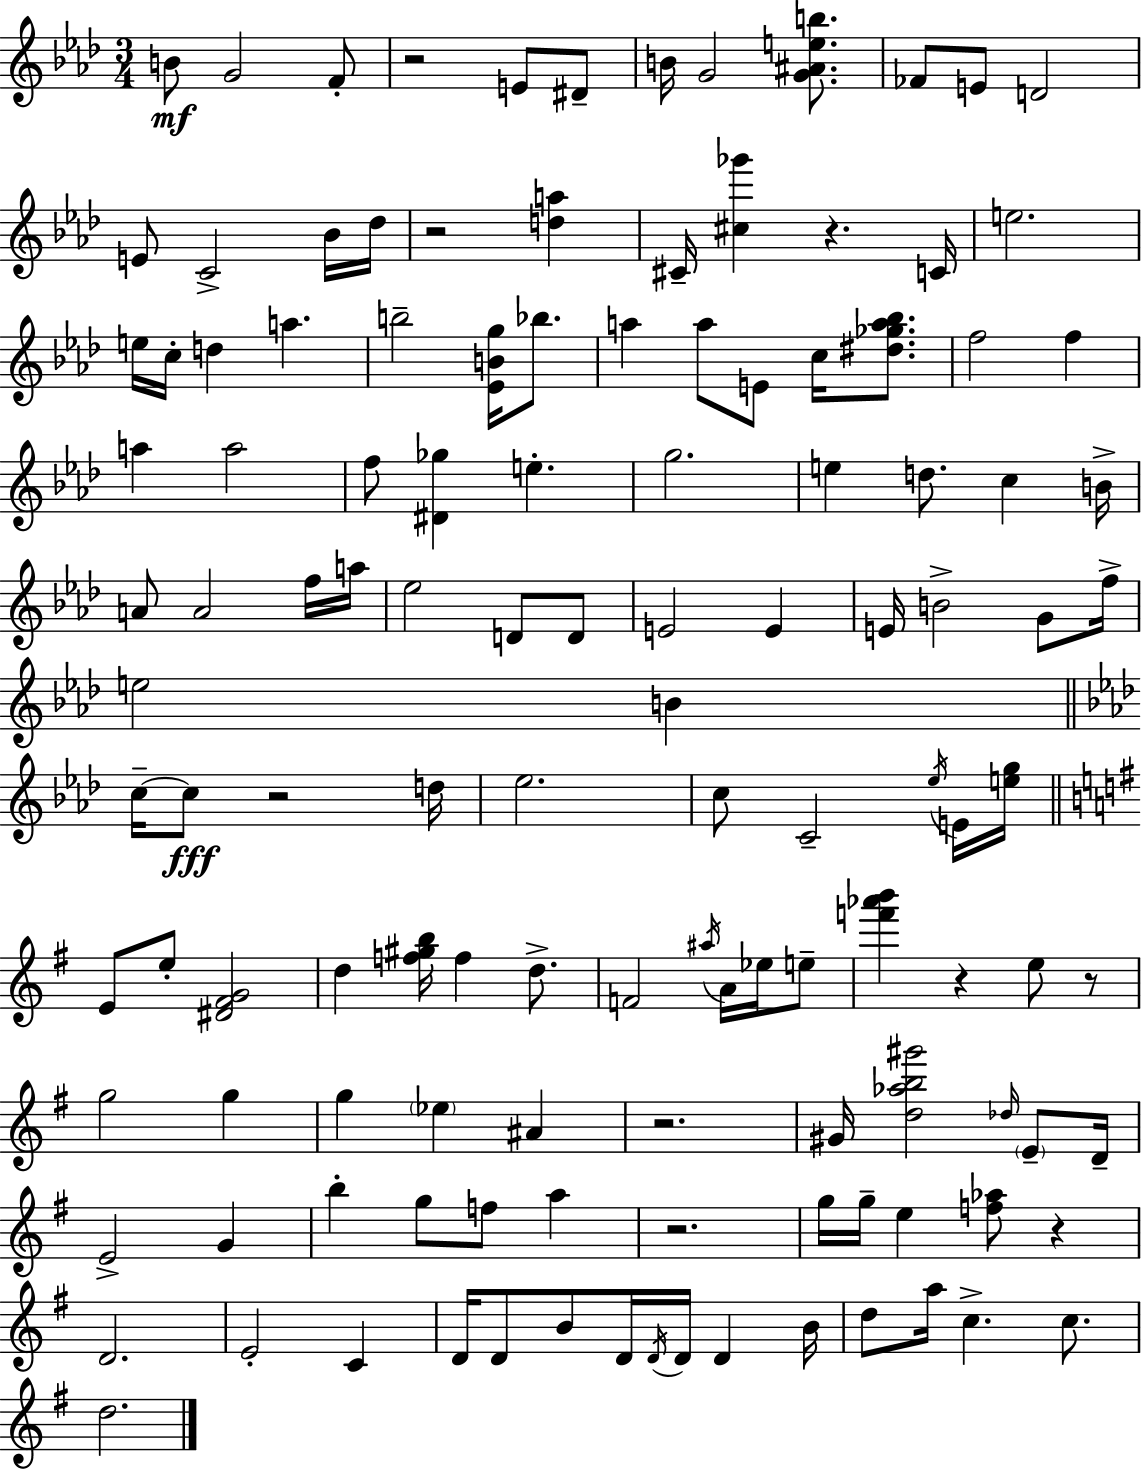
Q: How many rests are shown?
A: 9